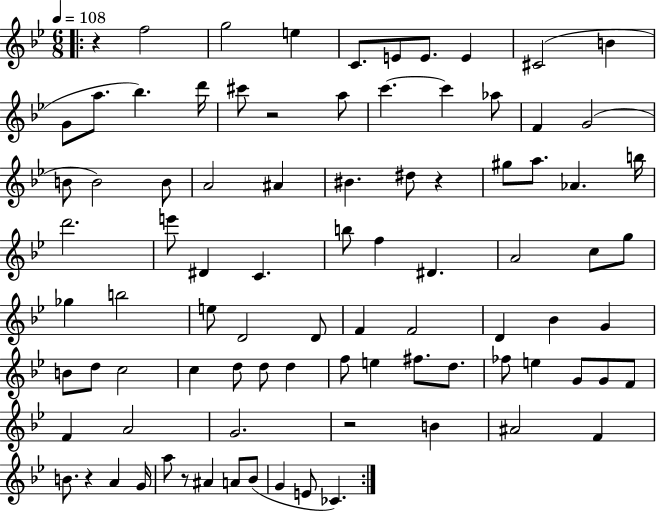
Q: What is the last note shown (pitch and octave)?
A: Cb4